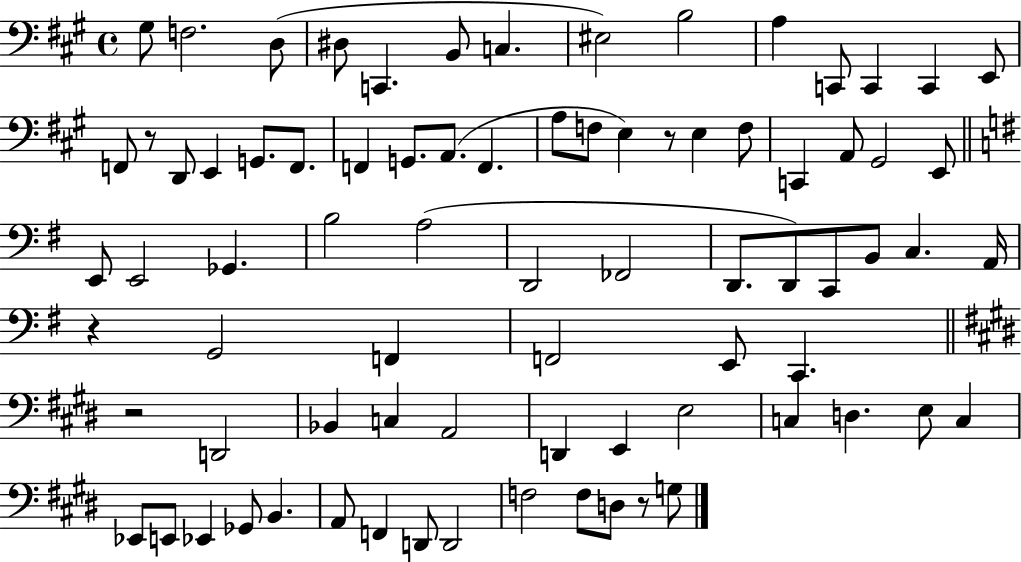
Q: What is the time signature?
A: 4/4